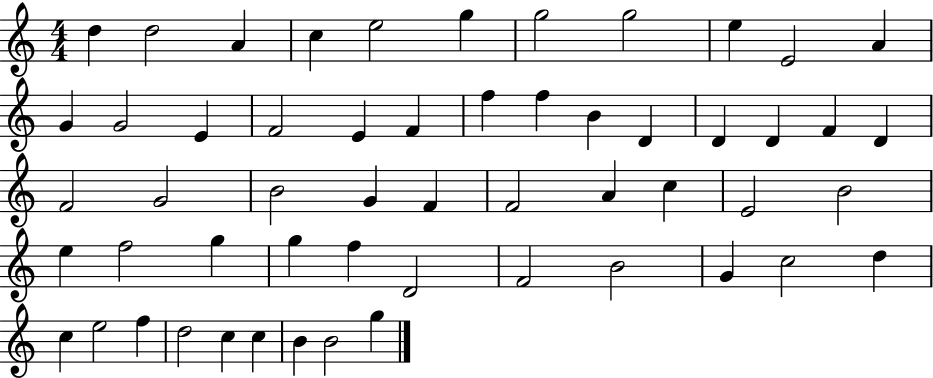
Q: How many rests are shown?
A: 0